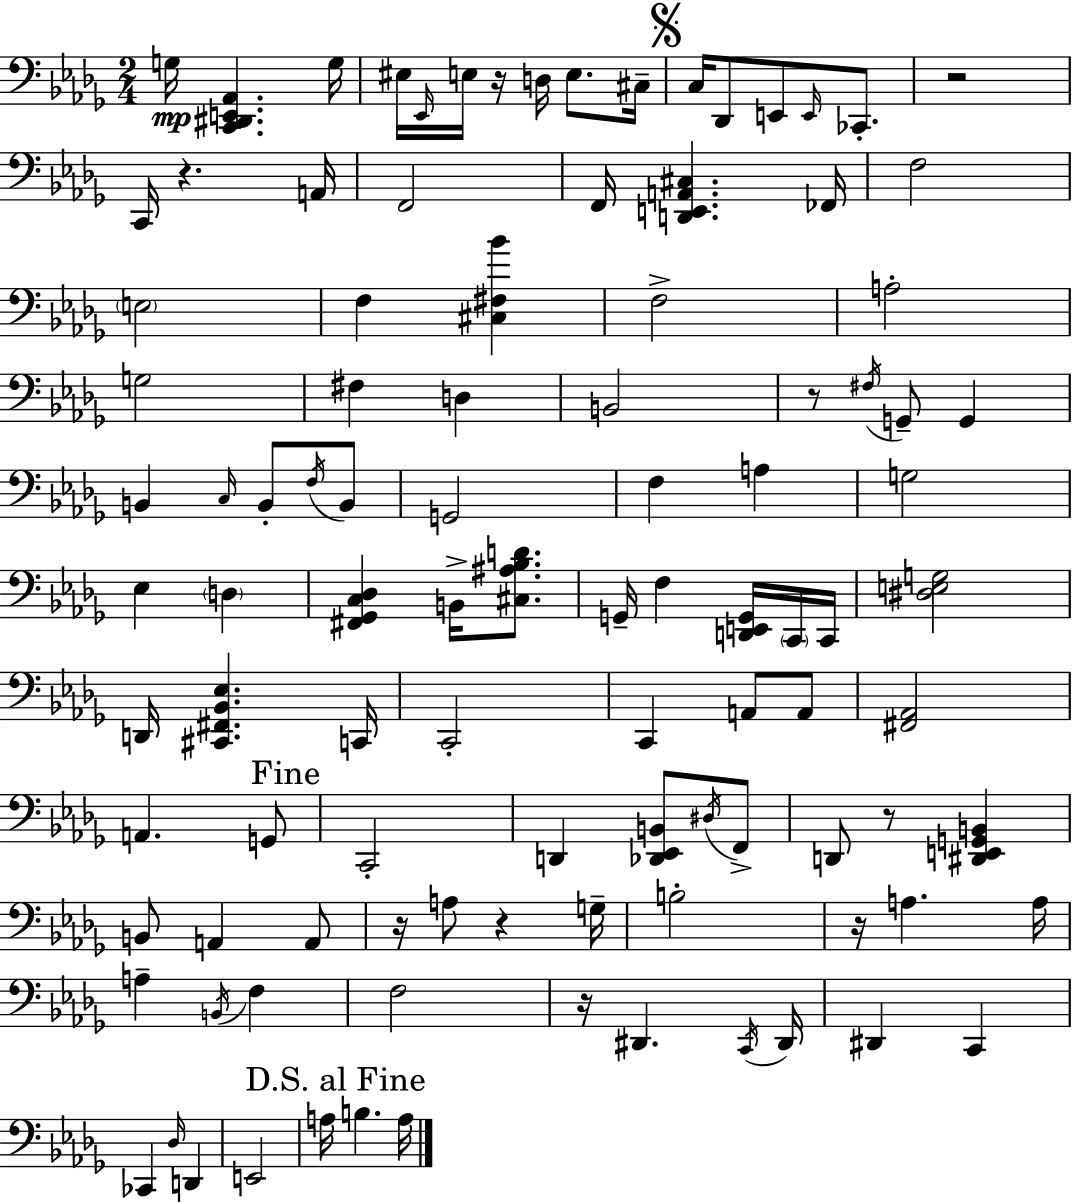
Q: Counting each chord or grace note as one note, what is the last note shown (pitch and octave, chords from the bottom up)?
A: A3